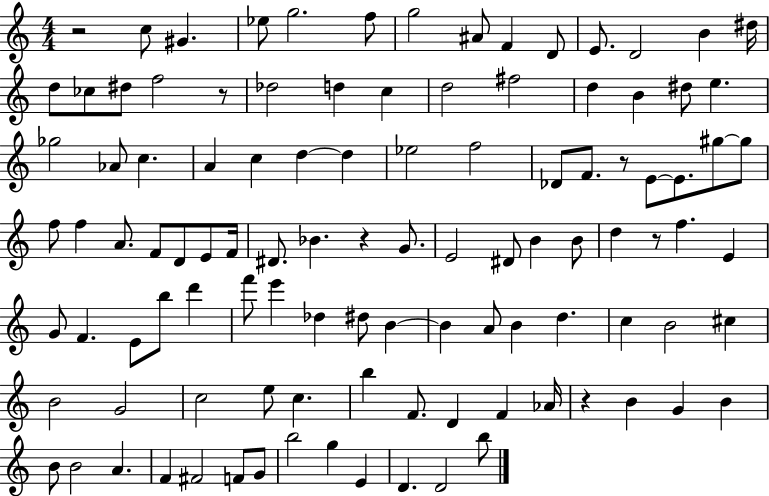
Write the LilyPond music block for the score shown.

{
  \clef treble
  \numericTimeSignature
  \time 4/4
  \key c \major
  r2 c''8 gis'4. | ees''8 g''2. f''8 | g''2 ais'8 f'4 d'8 | e'8. d'2 b'4 dis''16 | \break d''8 ces''8 dis''8 f''2 r8 | des''2 d''4 c''4 | d''2 fis''2 | d''4 b'4 dis''8 e''4. | \break ges''2 aes'8 c''4. | a'4 c''4 d''4~ d''4 | ees''2 f''2 | des'8 f'8. r8 e'8~ e'8. gis''8~ gis''8 | \break f''8 f''4 a'8. f'8 d'8 e'8 f'16 | dis'8. bes'4. r4 g'8. | e'2 dis'8 b'4 b'8 | d''4 r8 f''4. e'4 | \break g'8 f'4. e'8 b''8 d'''4 | f'''8 e'''4 des''4 dis''8 b'4~ | b'4 a'8 b'4 d''4. | c''4 b'2 cis''4 | \break b'2 g'2 | c''2 e''8 c''4. | b''4 f'8. d'4 f'4 aes'16 | r4 b'4 g'4 b'4 | \break b'8 b'2 a'4. | f'4 fis'2 f'8 g'8 | b''2 g''4 e'4 | d'4. d'2 b''8 | \break \bar "|."
}